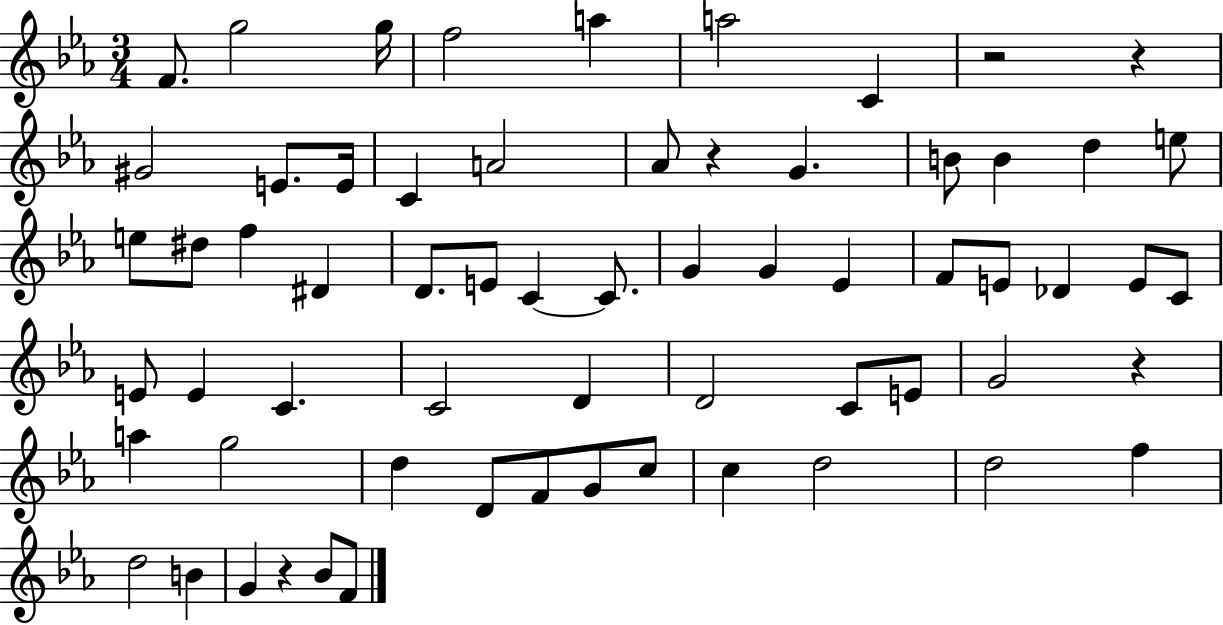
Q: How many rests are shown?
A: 5